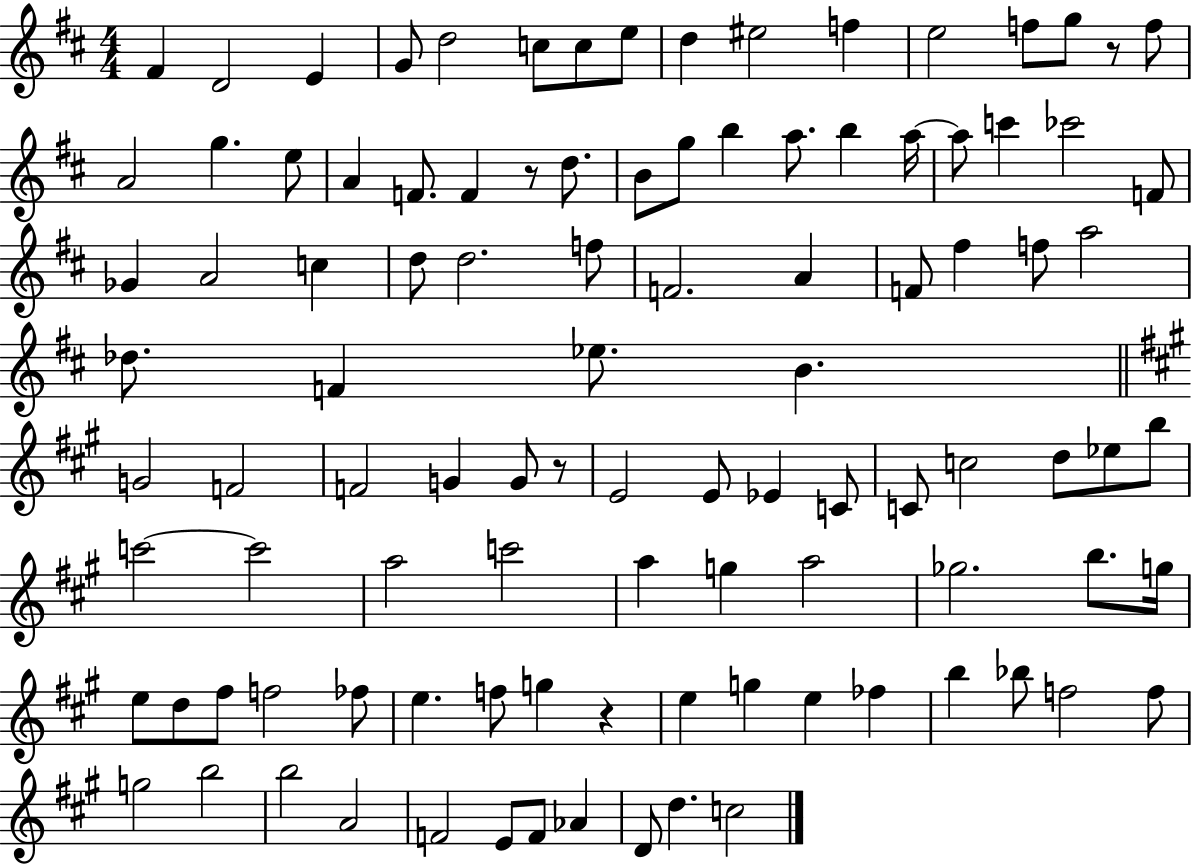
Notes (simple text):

F#4/q D4/h E4/q G4/e D5/h C5/e C5/e E5/e D5/q E#5/h F5/q E5/h F5/e G5/e R/e F5/e A4/h G5/q. E5/e A4/q F4/e. F4/q R/e D5/e. B4/e G5/e B5/q A5/e. B5/q A5/s A5/e C6/q Cb6/h F4/e Gb4/q A4/h C5/q D5/e D5/h. F5/e F4/h. A4/q F4/e F#5/q F5/e A5/h Db5/e. F4/q Eb5/e. B4/q. G4/h F4/h F4/h G4/q G4/e R/e E4/h E4/e Eb4/q C4/e C4/e C5/h D5/e Eb5/e B5/e C6/h C6/h A5/h C6/h A5/q G5/q A5/h Gb5/h. B5/e. G5/s E5/e D5/e F#5/e F5/h Fb5/e E5/q. F5/e G5/q R/q E5/q G5/q E5/q Fb5/q B5/q Bb5/e F5/h F5/e G5/h B5/h B5/h A4/h F4/h E4/e F4/e Ab4/q D4/e D5/q. C5/h